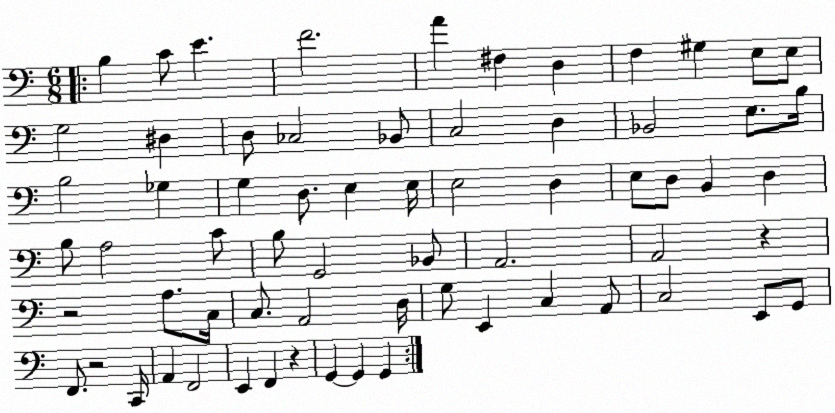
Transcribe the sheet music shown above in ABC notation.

X:1
T:
M:6/8
L:1/8
K:C clef=bass
|: B,2 C E3 | F6 | A2 ^F,2 D,2 | F,2 ^G,2 E, E, |
G,4 ^D,2 | D, _C,4 _B,, | C,4 D,2 | _B,,4 E,3/2 =B,/2 |
B,4 _G,2 | G,2 D,3/2 E,2 E,/2 | E,4 D,2 | E, D, B,,2 D,2 |
B, A,4 C | B, G,,4 _B,, | A,,6 | A,,4 z2 |
z4 A,3/2 C,/2 | C,3/2 A,,4 D,/2 | G, E,,2 C,2 A,, | C,4 E,, G,, |
F,,3/2 z4 C,,/2 | A,,2 F,,4 | E,,2 F,,2 z2 | G,,2- G,,2 G,,2 :|